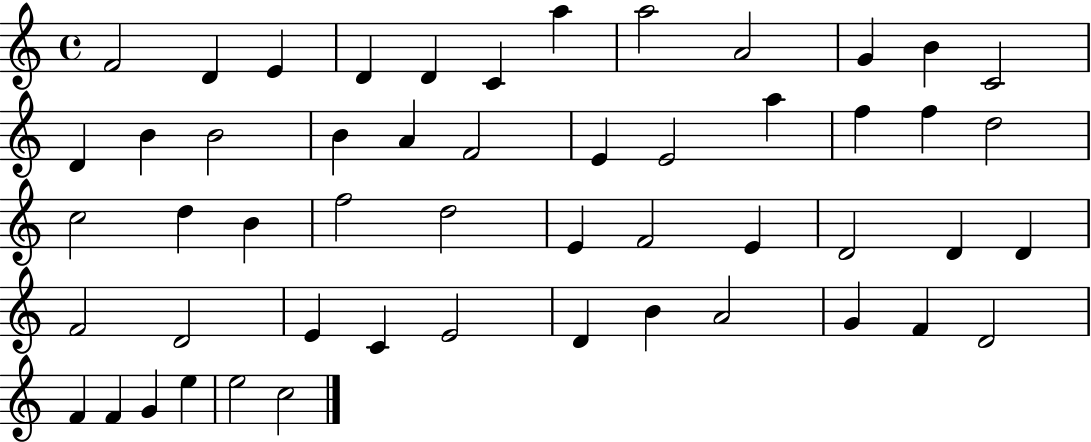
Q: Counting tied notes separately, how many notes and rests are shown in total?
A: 52